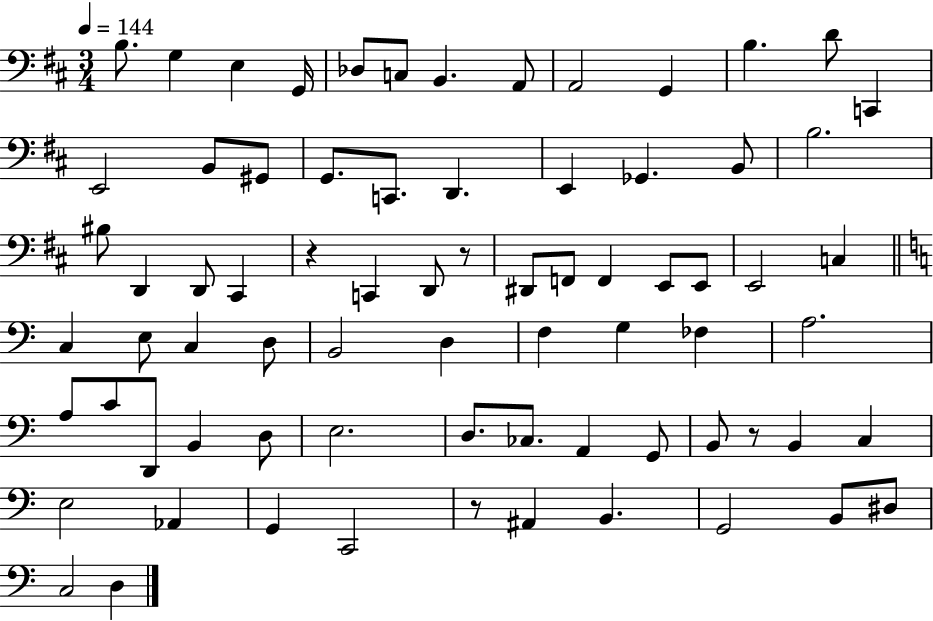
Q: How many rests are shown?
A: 4